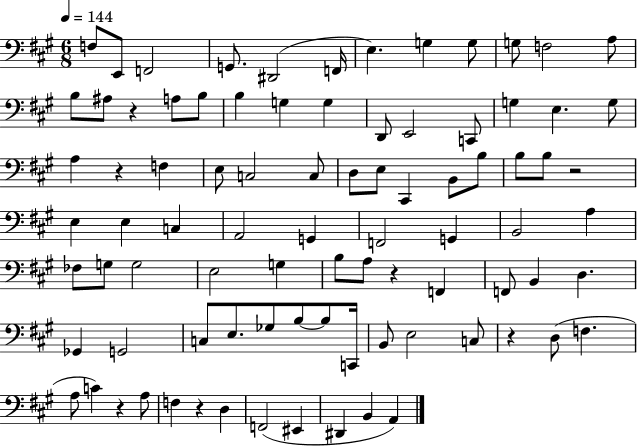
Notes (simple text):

F3/e E2/e F2/h G2/e. D#2/h F2/s E3/q. G3/q G3/e G3/e F3/h A3/e B3/e A#3/e R/q A3/e B3/e B3/q G3/q G3/q D2/e E2/h C2/e G3/q E3/q. G3/e A3/q R/q F3/q E3/e C3/h C3/e D3/e E3/e C#2/q B2/e B3/e B3/e B3/e R/h E3/q E3/q C3/q A2/h G2/q F2/h G2/q B2/h A3/q Fb3/e G3/e G3/h E3/h G3/q B3/e A3/e R/q F2/q F2/e B2/q D3/q. Gb2/q G2/h C3/e E3/e. Gb3/e B3/e B3/e C2/s B2/e E3/h C3/e R/q D3/e F3/q. A3/e C4/q R/q A3/e F3/q R/q D3/q F2/h E#2/q D#2/q B2/q A2/q